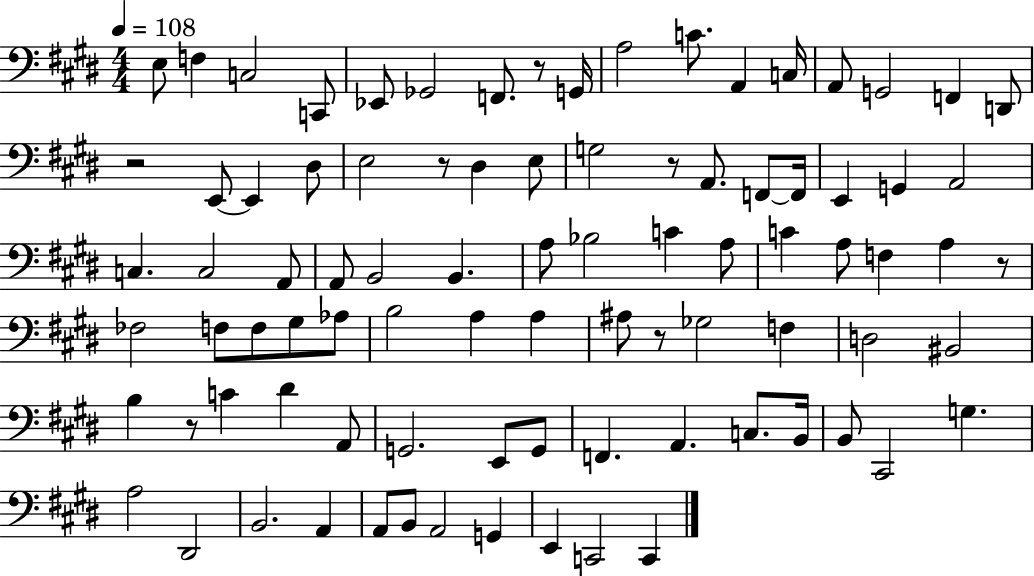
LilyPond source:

{
  \clef bass
  \numericTimeSignature
  \time 4/4
  \key e \major
  \tempo 4 = 108
  e8 f4 c2 c,8 | ees,8 ges,2 f,8. r8 g,16 | a2 c'8. a,4 c16 | a,8 g,2 f,4 d,8 | \break r2 e,8~ e,4 dis8 | e2 r8 dis4 e8 | g2 r8 a,8. f,8~ f,16 | e,4 g,4 a,2 | \break c4. c2 a,8 | a,8 b,2 b,4. | a8 bes2 c'4 a8 | c'4 a8 f4 a4 r8 | \break fes2 f8 f8 gis8 aes8 | b2 a4 a4 | ais8 r8 ges2 f4 | d2 bis,2 | \break b4 r8 c'4 dis'4 a,8 | g,2. e,8 g,8 | f,4. a,4. c8. b,16 | b,8 cis,2 g4. | \break a2 dis,2 | b,2. a,4 | a,8 b,8 a,2 g,4 | e,4 c,2 c,4 | \break \bar "|."
}